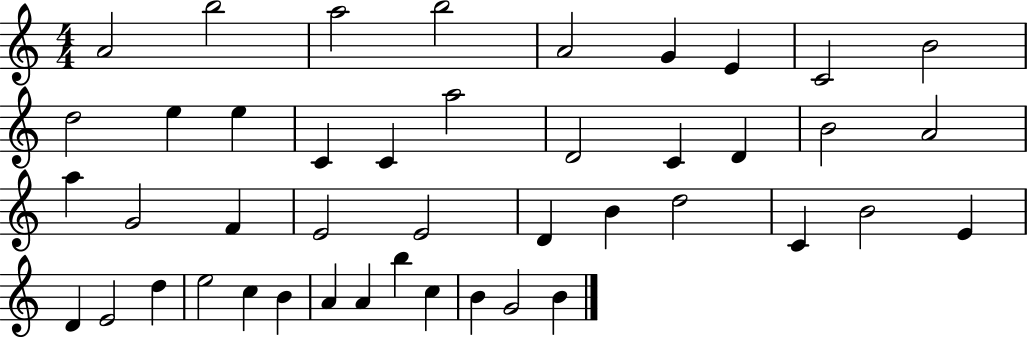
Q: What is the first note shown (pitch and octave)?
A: A4